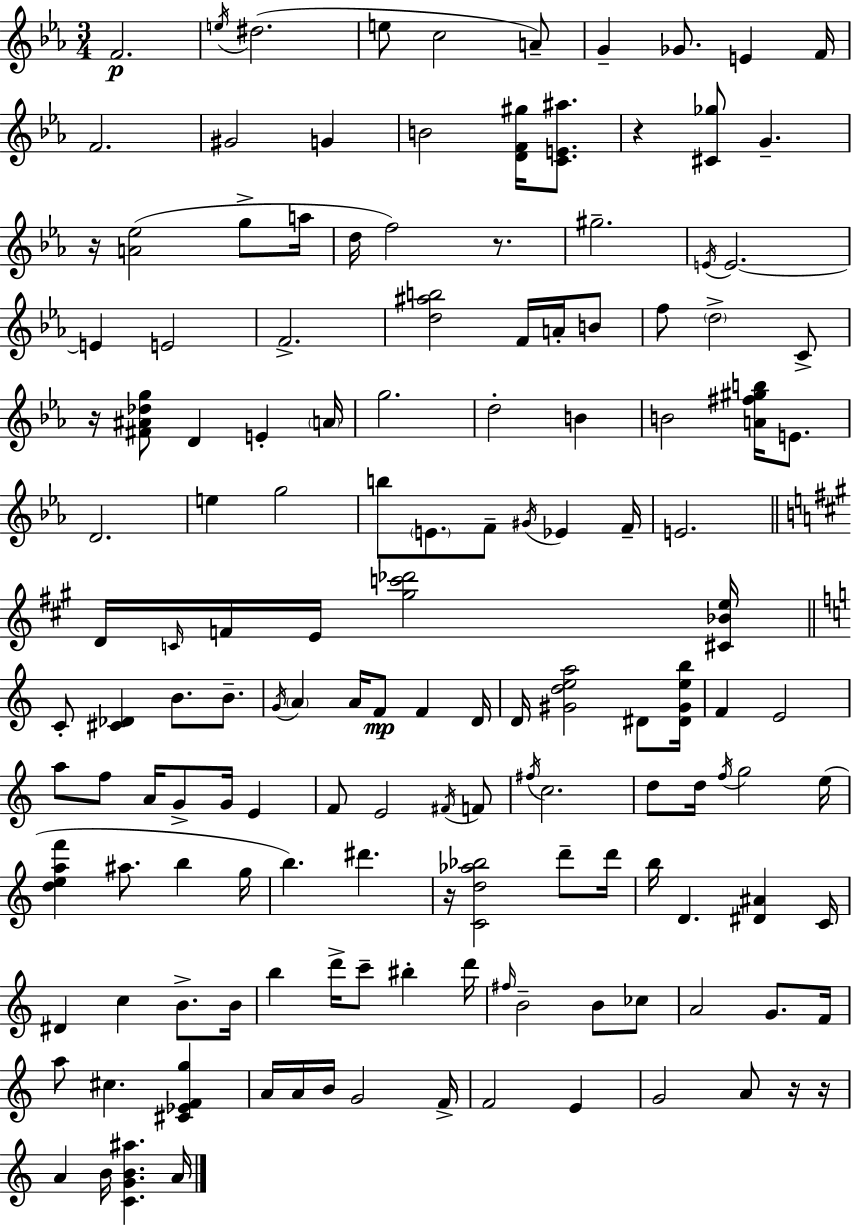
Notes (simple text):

F4/h. {E5/s} D#5/h. E5/e C5/h A4/e G4/q Gb4/e. E4/q F4/s F4/h. G#4/h G4/q B4/h [D4,F4,G#5]/s [C4,E4,A#5]/e. R/q [C#4,Gb5]/e G4/q. R/s [A4,Eb5]/h G5/e A5/s D5/s F5/h R/e. G#5/h. {E4/s} E4/h. E4/q E4/h F4/h. [D5,A#5,B5]/h F4/s A4/s B4/e F5/e D5/h C4/e R/s [F#4,A#4,Db5,G5]/e D4/q E4/q A4/s G5/h. D5/h B4/q B4/h [A4,F#5,G#5,B5]/s E4/e. D4/h. E5/q G5/h B5/e E4/e. F4/e {G#4/s} Eb4/q F4/s E4/h. D4/s {C4/s} F4/s E4/s [G#5,C6,Db6]/h [C#4,Bb4,E5]/s C4/e [C#4,Db4]/q B4/e. B4/e. {G4/s} A4/q A4/s F4/e F4/q D4/s D4/s [G#4,D5,E5,A5]/h D#4/e [D#4,G#4,E5,B5]/s F4/q E4/h A5/e F5/e A4/s G4/e G4/s E4/q F4/e E4/h {F#4/s} F4/e {F#5/s} C5/h. D5/e D5/s {F5/s} G5/h E5/s [D5,E5,A5,F6]/q A#5/e. B5/q G5/s B5/q. D#6/q. R/s [C4,D5,Ab5,Bb5]/h D6/e D6/s B5/s D4/q. [D#4,A#4]/q C4/s D#4/q C5/q B4/e. B4/s B5/q D6/s C6/e B#5/q D6/s {F#5/s} B4/h B4/e Cb5/e A4/h G4/e. F4/s A5/e C#5/q. [C#4,Eb4,F4,G5]/q A4/s A4/s B4/s G4/h F4/s F4/h E4/q G4/h A4/e R/s R/s A4/q B4/s [C4,G4,B4,A#5]/q. A4/s